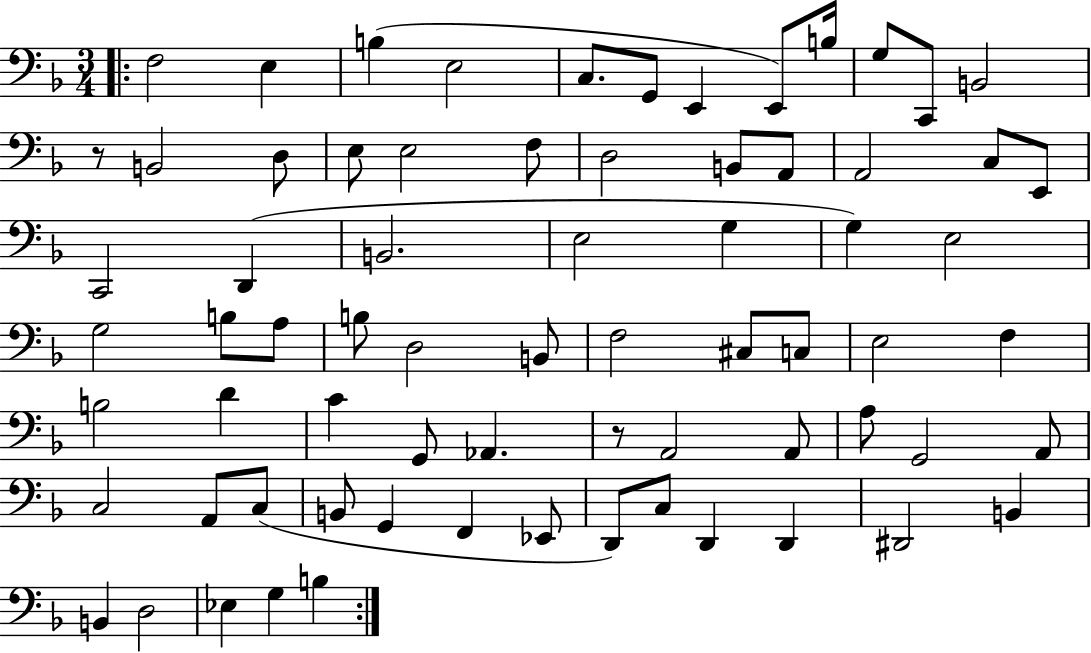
X:1
T:
M:3/4
L:1/8
K:F clef=bass
|: F,4 E,2 | (=B,2 E,4 | C,3/2 G,, E,,2 E,,) =B,/2 | G, C,, =B,,4 |
z =B,,4 D, | E, E,4 F, | D,4 =B,, A,, | A,,4 C, E,, |
C,,4 (D,,2 | =B,,6 | E,4 G,2 | G,2) E,4 |
G,4 =B, A, | =B, D,4 =B,, | F,4 ^C, =C, | E,4 F,2 |
=B,4 D2 | C2 G,, _A,,3 | z A,,4 A,, | A, G,,4 A,, |
C,4 A,, (C, | =B,, G,,2 F,,2 _E,, | D,,) C, D,,2 D,,2 | ^D,,4 =B,,2 |
=B,,2 D,4 | _E,2 G,2 =B,2 :|